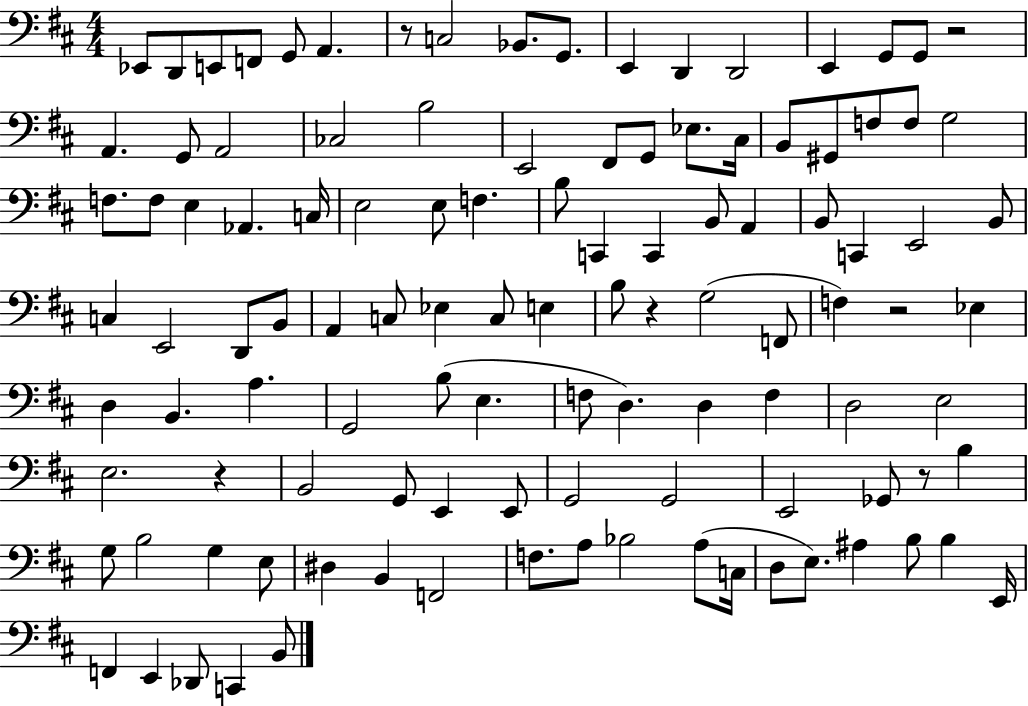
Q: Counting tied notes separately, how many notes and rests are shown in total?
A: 112